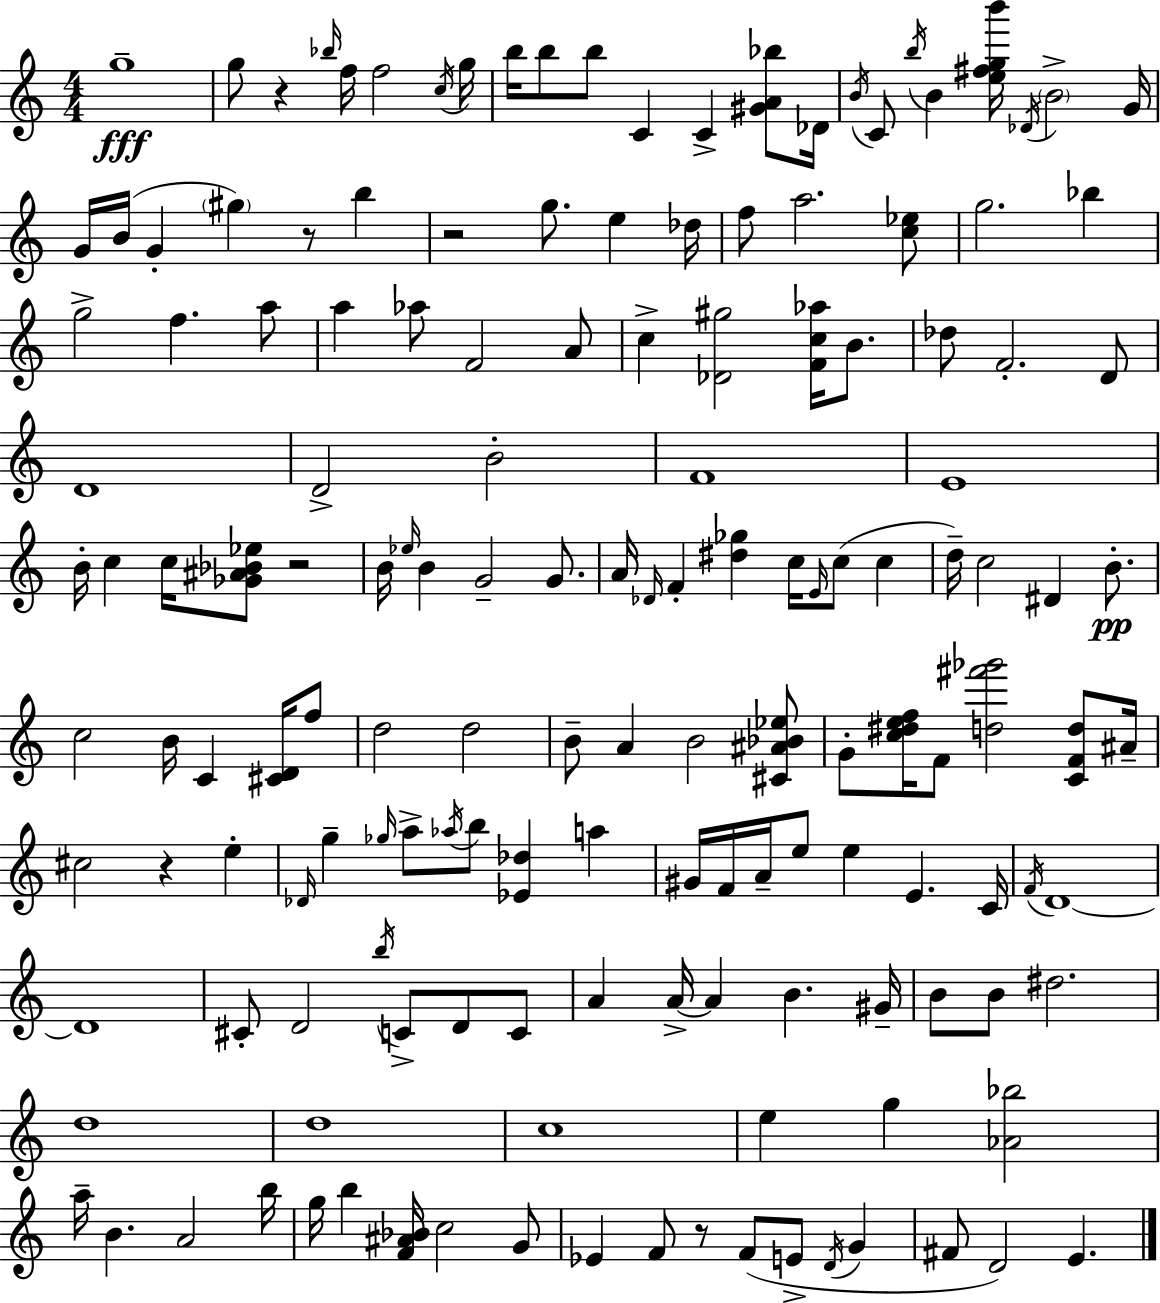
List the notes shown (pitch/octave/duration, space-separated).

G5/w G5/e R/q {Bb5/s} F5/s F5/h {C5/s} G5/s B5/s B5/e B5/e C4/q C4/q [G#4,A4,Bb5]/e Db4/s {B4/s} C4/e {B5/s} B4/q [E5,F#5,G5,B6]/s {Db4/s} B4/h G4/s G4/s B4/s G4/q G#5/q R/e B5/q R/h G5/e. E5/q Db5/s F5/e A5/h. [C5,Eb5]/e G5/h. Bb5/q G5/h F5/q. A5/e A5/q Ab5/e F4/h A4/e C5/q [Db4,G#5]/h [F4,C5,Ab5]/s B4/e. Db5/e F4/h. D4/e D4/w D4/h B4/h F4/w E4/w B4/s C5/q C5/s [Gb4,A#4,Bb4,Eb5]/e R/h B4/s {Eb5/s} B4/q G4/h G4/e. A4/s {Db4/s} F4/q [D#5,Gb5]/q C5/s {E4/s} C5/e C5/q D5/s C5/h D#4/q B4/e. C5/h B4/s C4/q [C#4,D4]/s F5/e D5/h D5/h B4/e A4/q B4/h [C#4,A#4,Bb4,Eb5]/e G4/e [C5,D#5,E5,F5]/s F4/e [D5,F#6,Gb6]/h [C4,F4,D5]/e A#4/s C#5/h R/q E5/q {Db4/s} G5/q {Gb5/s} A5/e {Ab5/s} B5/e [Eb4,Db5]/q A5/q G#4/s F4/s A4/s E5/e E5/q E4/q. C4/s {F4/s} D4/w D4/w C#4/e D4/h {B5/s} C4/e D4/e C4/e A4/q A4/s A4/q B4/q. G#4/s B4/e B4/e D#5/h. D5/w D5/w C5/w E5/q G5/q [Ab4,Bb5]/h A5/s B4/q. A4/h B5/s G5/s B5/q [F4,A#4,Bb4]/s C5/h G4/e Eb4/q F4/e R/e F4/e E4/e {D4/s} G4/q F#4/e D4/h E4/q.